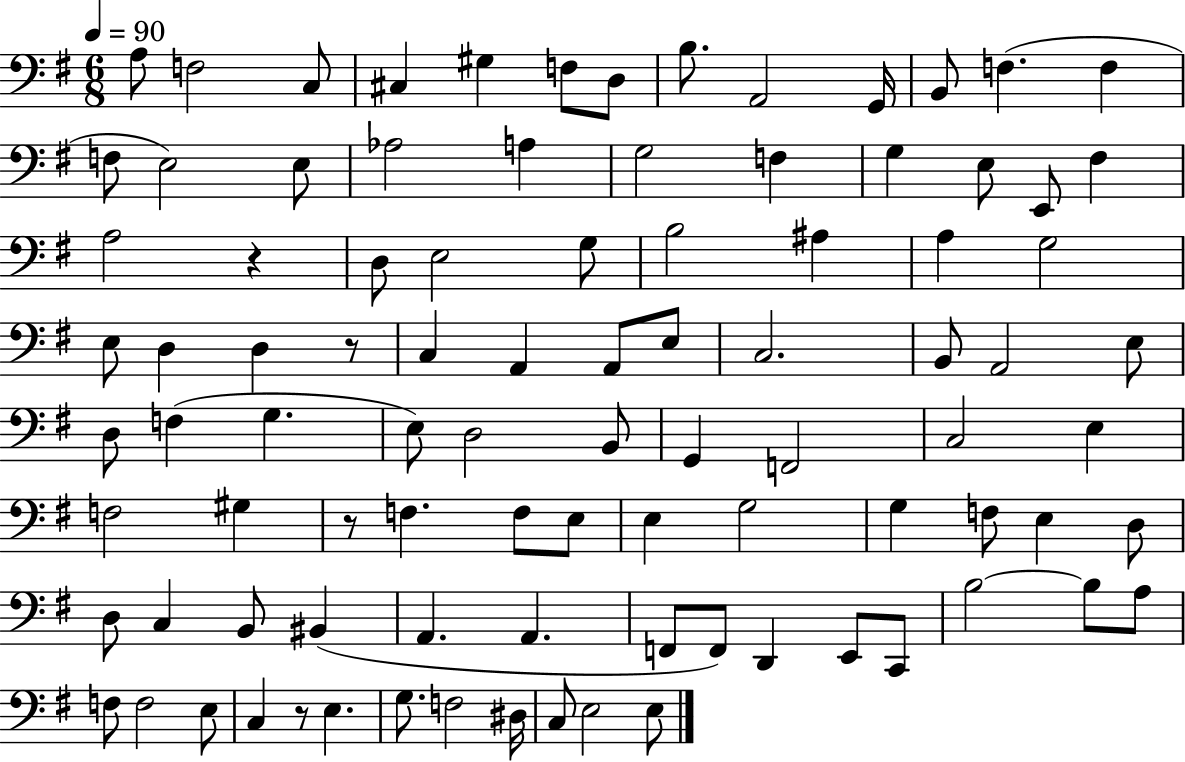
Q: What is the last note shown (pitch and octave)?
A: E3